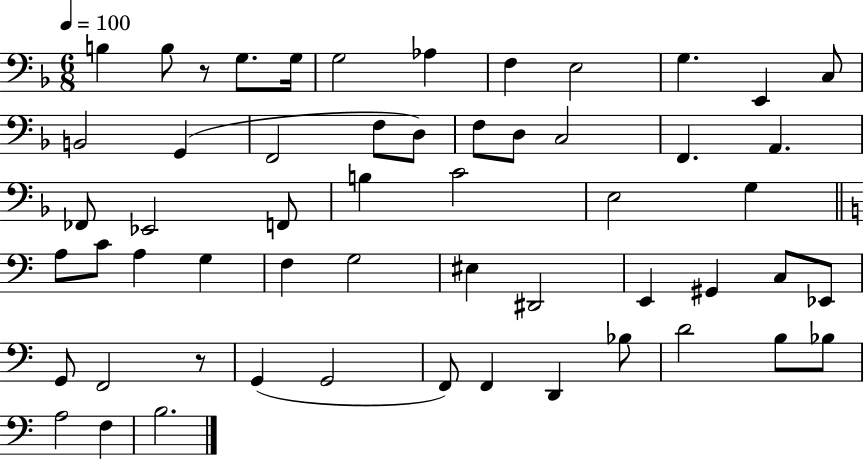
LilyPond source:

{
  \clef bass
  \numericTimeSignature
  \time 6/8
  \key f \major
  \tempo 4 = 100
  b4 b8 r8 g8. g16 | g2 aes4 | f4 e2 | g4. e,4 c8 | \break b,2 g,4( | f,2 f8 d8) | f8 d8 c2 | f,4. a,4. | \break fes,8 ees,2 f,8 | b4 c'2 | e2 g4 | \bar "||" \break \key a \minor a8 c'8 a4 g4 | f4 g2 | eis4 dis,2 | e,4 gis,4 c8 ees,8 | \break g,8 f,2 r8 | g,4( g,2 | f,8) f,4 d,4 bes8 | d'2 b8 bes8 | \break a2 f4 | b2. | \bar "|."
}